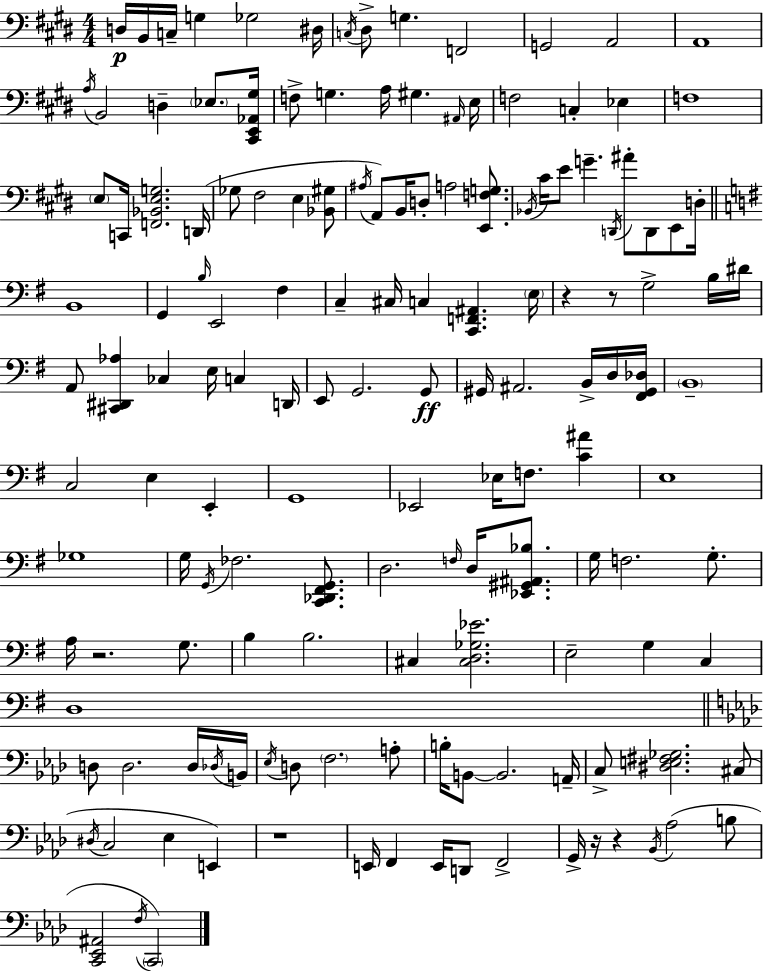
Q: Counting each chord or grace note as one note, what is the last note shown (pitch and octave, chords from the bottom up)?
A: C2